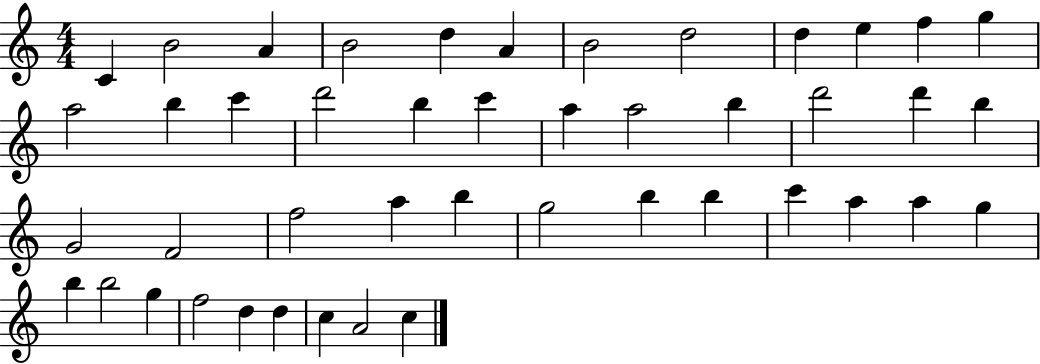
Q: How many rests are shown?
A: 0